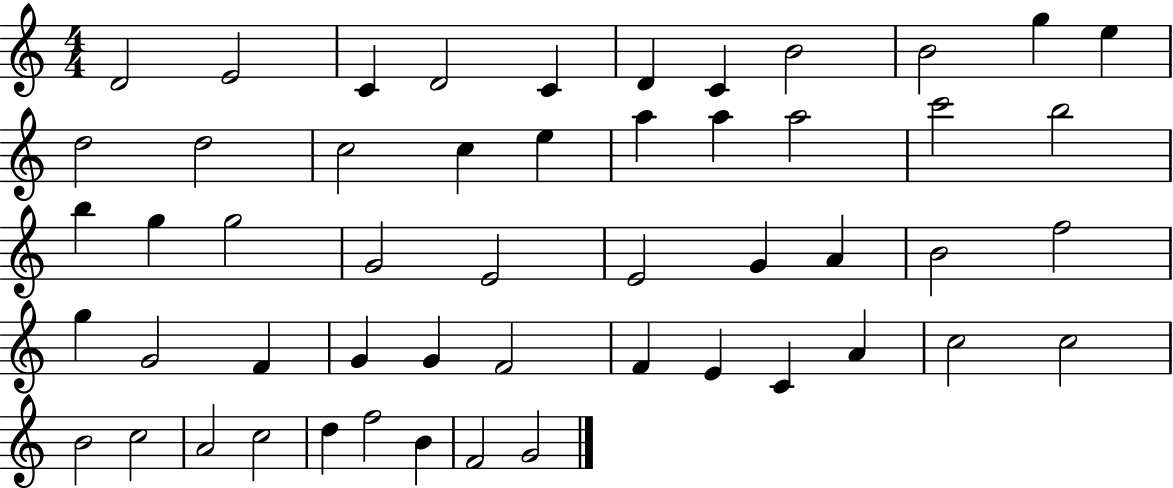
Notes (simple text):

D4/h E4/h C4/q D4/h C4/q D4/q C4/q B4/h B4/h G5/q E5/q D5/h D5/h C5/h C5/q E5/q A5/q A5/q A5/h C6/h B5/h B5/q G5/q G5/h G4/h E4/h E4/h G4/q A4/q B4/h F5/h G5/q G4/h F4/q G4/q G4/q F4/h F4/q E4/q C4/q A4/q C5/h C5/h B4/h C5/h A4/h C5/h D5/q F5/h B4/q F4/h G4/h